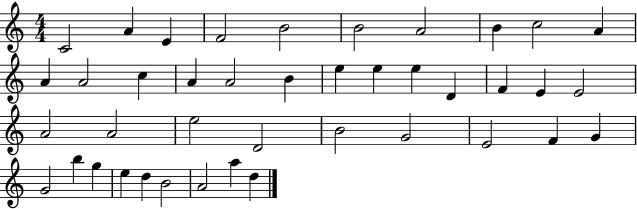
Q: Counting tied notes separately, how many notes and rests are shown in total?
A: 41